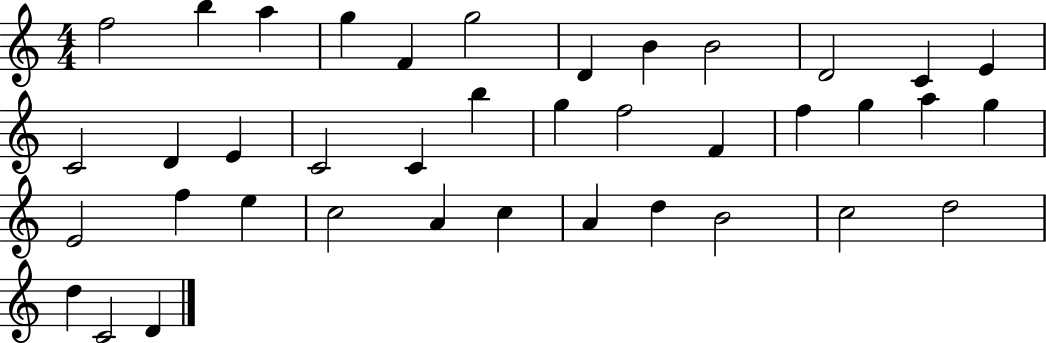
X:1
T:
M:4/4
L:1/8
K:C
f4 b2 a2 | g2 F2 g4 | D2 B2 B4 | D4 C2 E2 |
C4 D2 E2 | C4 C2 b2 | g2 f4 F2 | f2 g2 a2 g2 |
E4 f2 e2 | c4 A2 c2 | A2 d2 B4 | c4 d4 |
d2 C4 D2 |]